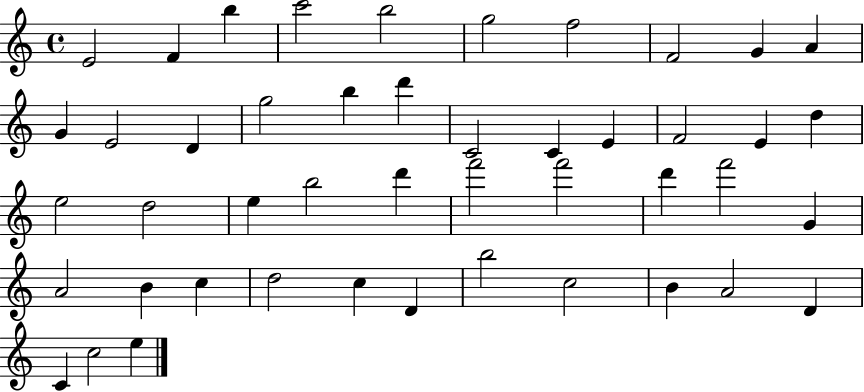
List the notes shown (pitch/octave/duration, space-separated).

E4/h F4/q B5/q C6/h B5/h G5/h F5/h F4/h G4/q A4/q G4/q E4/h D4/q G5/h B5/q D6/q C4/h C4/q E4/q F4/h E4/q D5/q E5/h D5/h E5/q B5/h D6/q F6/h F6/h D6/q F6/h G4/q A4/h B4/q C5/q D5/h C5/q D4/q B5/h C5/h B4/q A4/h D4/q C4/q C5/h E5/q